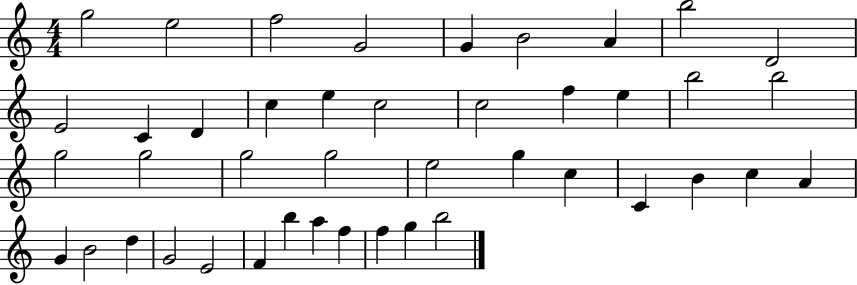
G5/h E5/h F5/h G4/h G4/q B4/h A4/q B5/h D4/h E4/h C4/q D4/q C5/q E5/q C5/h C5/h F5/q E5/q B5/h B5/h G5/h G5/h G5/h G5/h E5/h G5/q C5/q C4/q B4/q C5/q A4/q G4/q B4/h D5/q G4/h E4/h F4/q B5/q A5/q F5/q F5/q G5/q B5/h